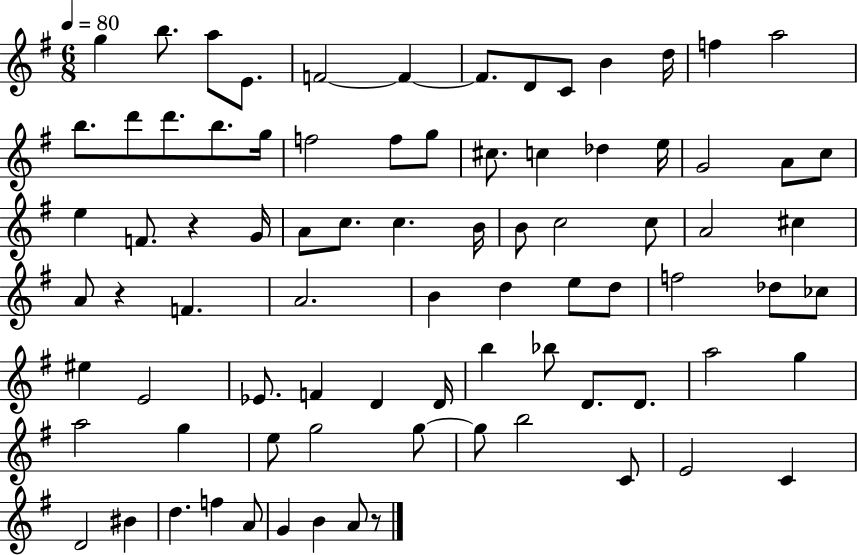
G5/q B5/e. A5/e E4/e. F4/h F4/q F4/e. D4/e C4/e B4/q D5/s F5/q A5/h B5/e. D6/e D6/e. B5/e. G5/s F5/h F5/e G5/e C#5/e. C5/q Db5/q E5/s G4/h A4/e C5/e E5/q F4/e. R/q G4/s A4/e C5/e. C5/q. B4/s B4/e C5/h C5/e A4/h C#5/q A4/e R/q F4/q. A4/h. B4/q D5/q E5/e D5/e F5/h Db5/e Cb5/e E#5/q E4/h Eb4/e. F4/q D4/q D4/s B5/q Bb5/e D4/e. D4/e. A5/h G5/q A5/h G5/q E5/e G5/h G5/e G5/e B5/h C4/e E4/h C4/q D4/h B#4/q D5/q. F5/q A4/e G4/q B4/q A4/e R/e